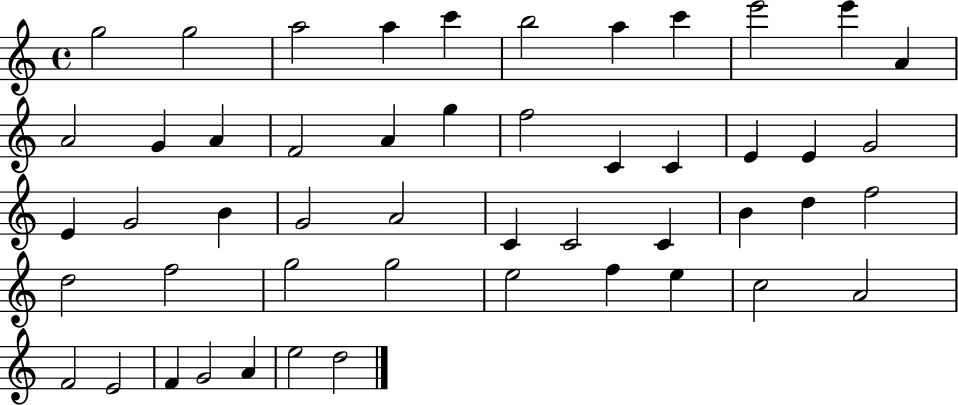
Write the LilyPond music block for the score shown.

{
  \clef treble
  \time 4/4
  \defaultTimeSignature
  \key c \major
  g''2 g''2 | a''2 a''4 c'''4 | b''2 a''4 c'''4 | e'''2 e'''4 a'4 | \break a'2 g'4 a'4 | f'2 a'4 g''4 | f''2 c'4 c'4 | e'4 e'4 g'2 | \break e'4 g'2 b'4 | g'2 a'2 | c'4 c'2 c'4 | b'4 d''4 f''2 | \break d''2 f''2 | g''2 g''2 | e''2 f''4 e''4 | c''2 a'2 | \break f'2 e'2 | f'4 g'2 a'4 | e''2 d''2 | \bar "|."
}